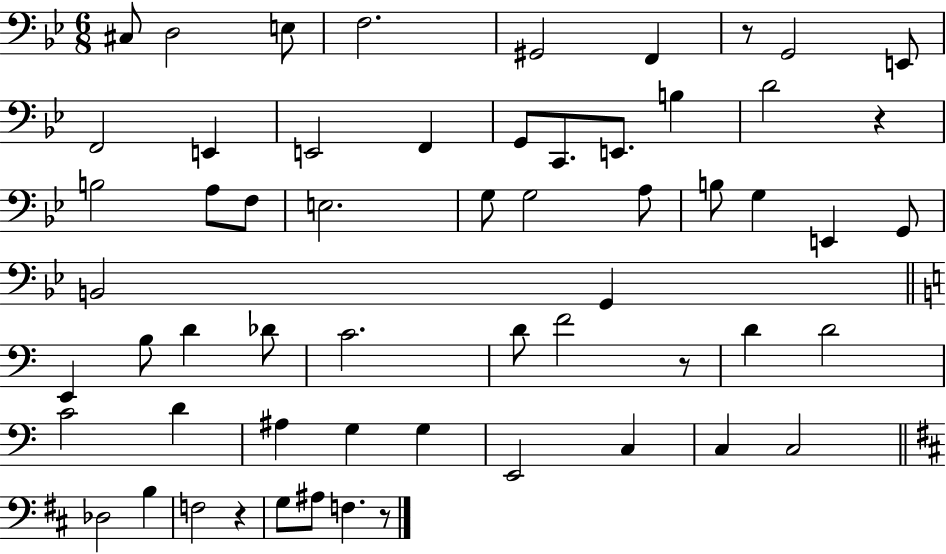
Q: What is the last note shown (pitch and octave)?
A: F3